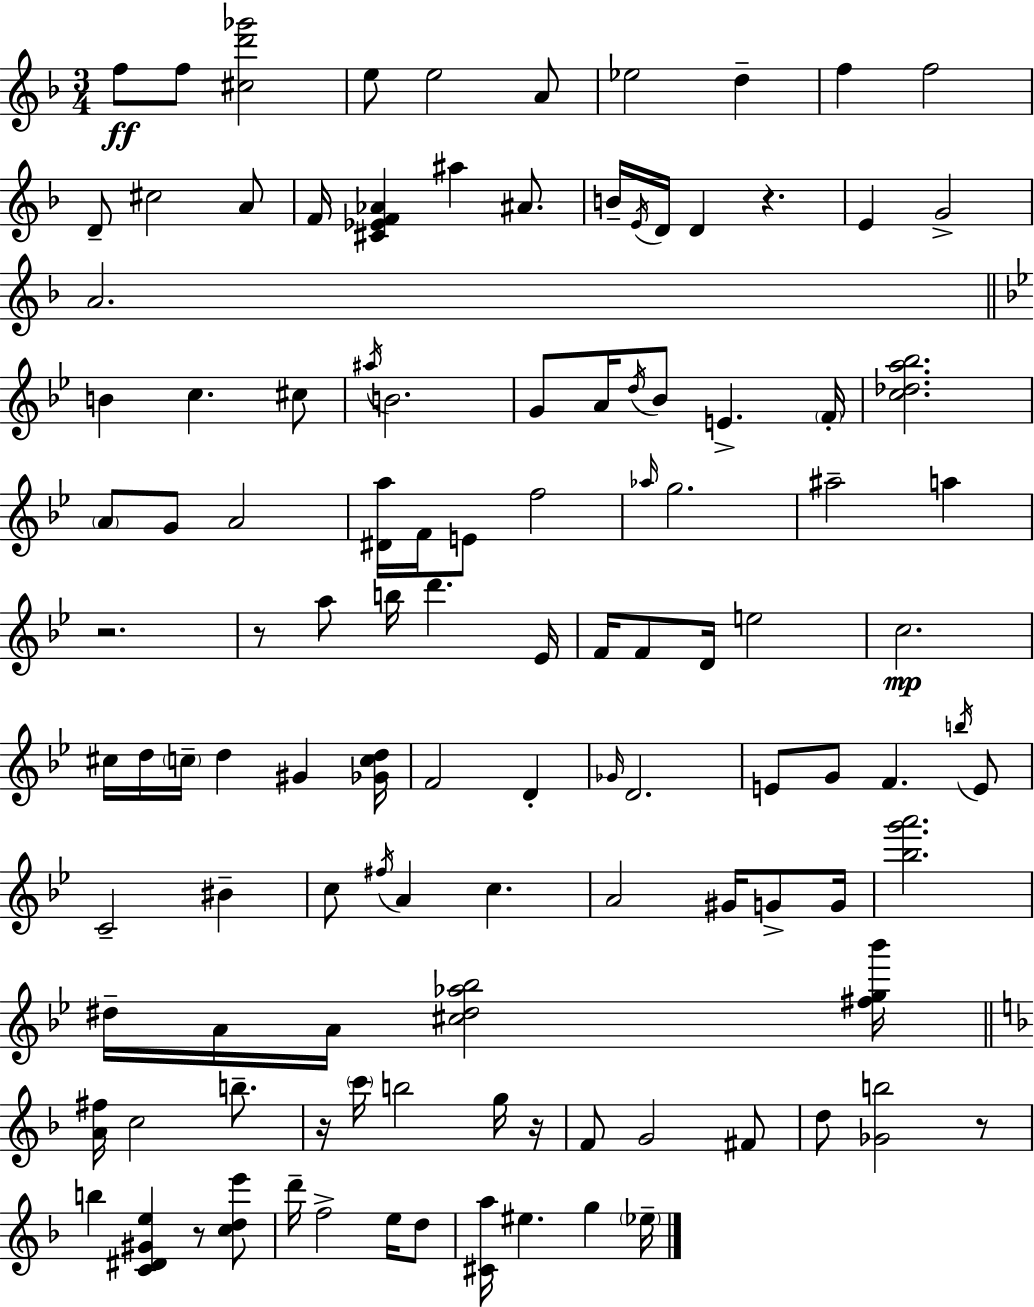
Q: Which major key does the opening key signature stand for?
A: F major